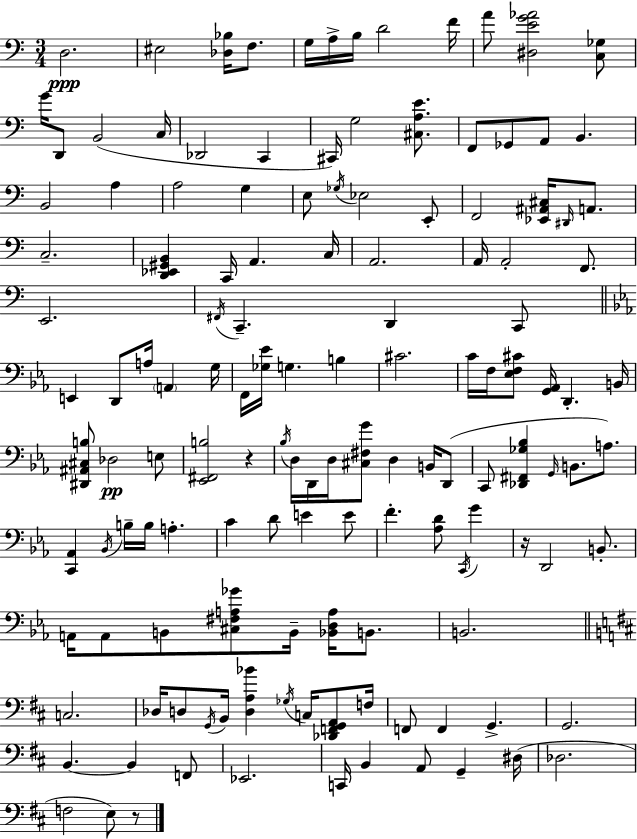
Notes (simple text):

D3/h. E#3/h [Db3,Bb3]/s F3/e. G3/s A3/s B3/s D4/h F4/s A4/e [D#3,E4,G4,Ab4]/h [C3,Gb3]/e G4/s D2/e B2/h C3/s Db2/h C2/q C#2/s G3/h [C#3,A3,E4]/e. F2/e Gb2/e A2/e B2/q. B2/h A3/q A3/h G3/q E3/e {Gb3/s} Eb3/h E2/e F2/h [Eb2,A#2,C#3]/s {D#2/s} A2/e. C3/h. [D2,Eb2,G#2,B2]/q C2/s A2/q. C3/s A2/h. A2/s A2/h F2/e. E2/h. {F#2/s} C2/q. D2/q C2/e E2/q D2/e A3/s A2/q G3/s F2/s [Gb3,Eb4]/s G3/q. B3/q C#4/h. C4/s F3/s [Eb3,F3,C#4]/e [G2,Ab2]/s D2/q. B2/s [D#2,A#2,C#3,B3]/e Db3/h E3/e [Eb2,F#2,B3]/h R/q {Bb3/s} D3/s D2/s D3/s [C#3,F#3,G4]/e D3/q B2/s D2/e C2/e [Db2,F#2,Gb3,Bb3]/q {G2/s} B2/e. A3/e. [C2,Ab2]/q {Bb2/s} B3/s B3/s A3/q. C4/q D4/e E4/q E4/e F4/q. [Ab3,D4]/e {C2/s} G4/q R/s D2/h B2/e. A2/s A2/e B2/e [C#3,F#3,A3,Gb4]/e B2/s [Bb2,D3,A3]/s B2/e. B2/h. C3/h. Db3/s D3/e {G2/s} B2/s [D3,A3,Bb4]/q {Gb3/s} C3/s [Db2,F2,G2,A2]/e F3/s F2/e F2/q G2/q. G2/h. B2/q. B2/q F2/e Eb2/h. C2/s B2/q A2/e G2/q D#3/s Db3/h. F3/h E3/e R/e